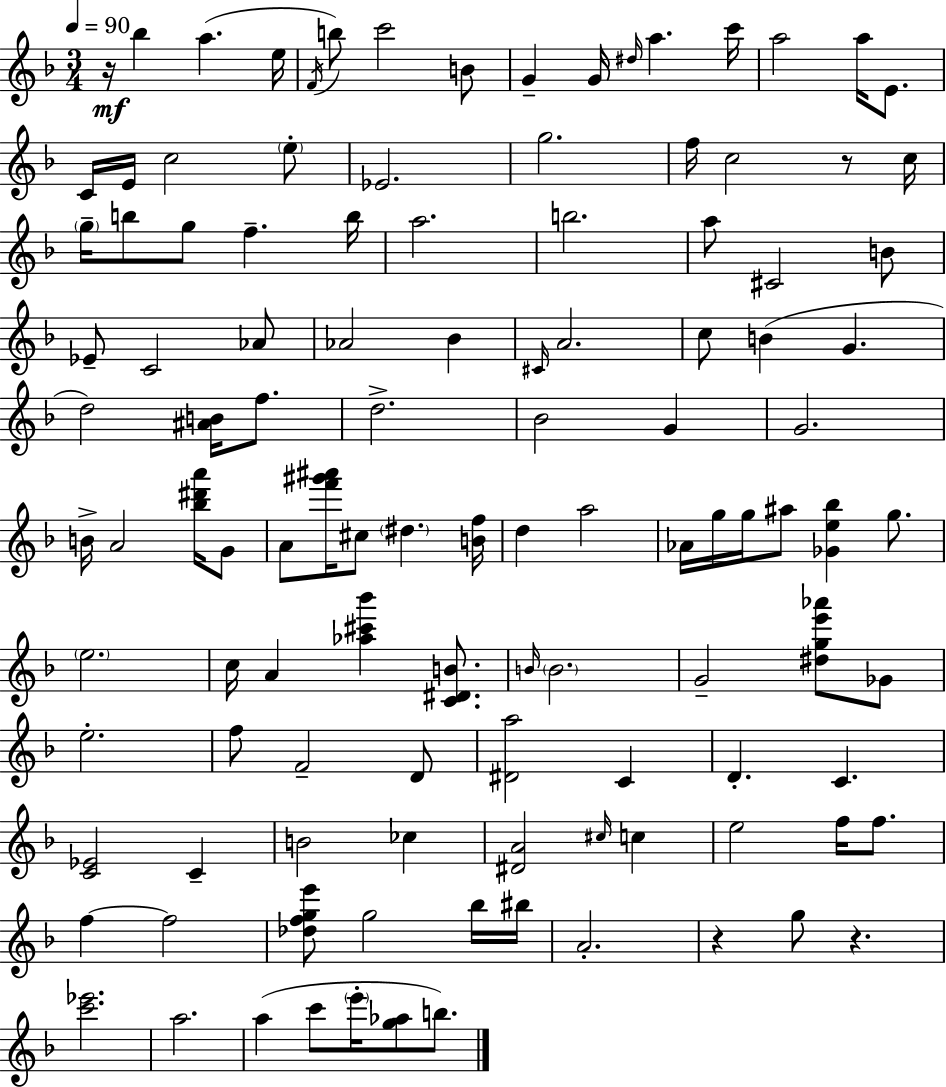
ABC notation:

X:1
T:
M:3/4
L:1/8
Q:1/4=90
K:Dm
!mf!z/2 b2 (a3 e/2 | {/F/2} =b) c'4 =B | !tenuto!G2 G/2 {^d/2} a3 c'/2 | a4 a/2 E3/2 |
C/2 E/2 c4 .e | _E6 | g6 | f/2 c4 z c/2 |
!tenuto!g/2 =b g !tenuto!f3 =b/2 | a6 | =b6 | a ^C4 =B |
!tenuto!_E C4 _A | _A4 B2 | {^C/2} A6 | c (=B2 G3 |
d4) [^A=B]/2 f3/2 | !accent!d6 | B4 G2 | G6 |
!accent!=B/2 A4 [_b^d'a']/2 G | A [f'^g'^a']/2 ^c ^d3 [=Bf]/2 | d2 a4 | _A/2 g/2 g/2 ^a [_Geb]2 =g3/2 |
e6 | c/2 A2 [_a^c'b']2 [=C^D=B]3/2 | {=B/2} =B6 | !tenuto!G4 [^dge'_a'] _G |
.e6 | f !tenuto!F4 D | [^Da]4 C2 | .D3 C3 |
[C_E]4 !tenuto!C2 | =B4 _c2 | [^DA]4 {^c/2} =c2 | e4 f/2 f3/2 |
f2- f4 | [_dfge'] g4 b/2 ^b/2 | .A6 | z2 g z3 |
[c'_e']6 | a6 | (a2 c' .e'/2 [g_a] =b3/2) |]